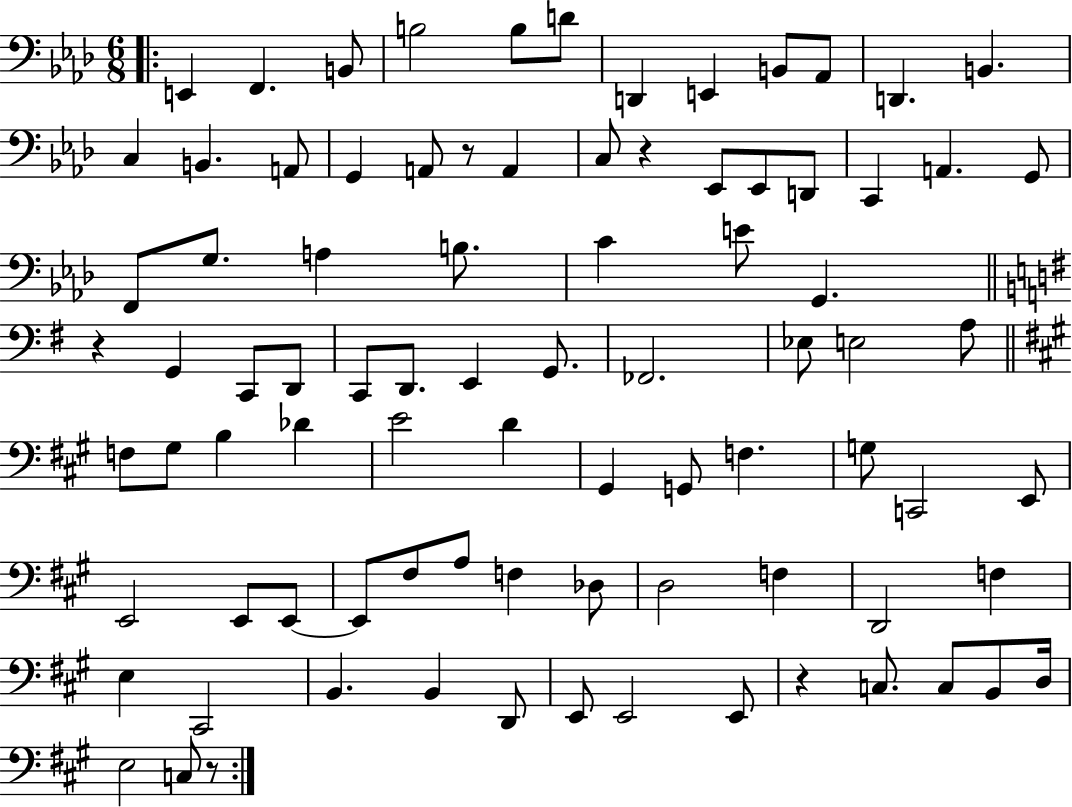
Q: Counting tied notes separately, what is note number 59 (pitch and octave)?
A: E2